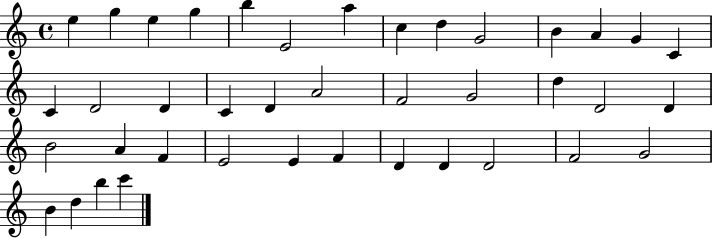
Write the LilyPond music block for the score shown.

{
  \clef treble
  \time 4/4
  \defaultTimeSignature
  \key c \major
  e''4 g''4 e''4 g''4 | b''4 e'2 a''4 | c''4 d''4 g'2 | b'4 a'4 g'4 c'4 | \break c'4 d'2 d'4 | c'4 d'4 a'2 | f'2 g'2 | d''4 d'2 d'4 | \break b'2 a'4 f'4 | e'2 e'4 f'4 | d'4 d'4 d'2 | f'2 g'2 | \break b'4 d''4 b''4 c'''4 | \bar "|."
}